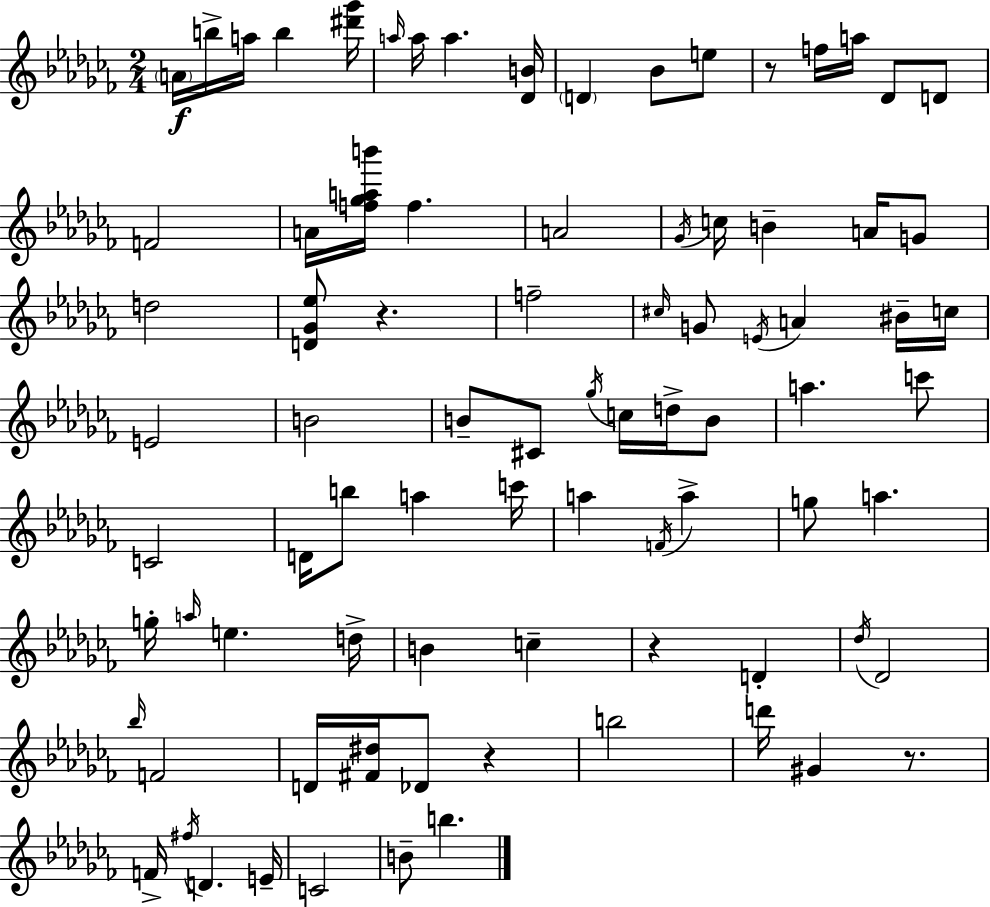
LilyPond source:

{
  \clef treble
  \numericTimeSignature
  \time 2/4
  \key aes \minor
  \parenthesize a'16\f b''16-> a''16 b''4 <dis''' ges'''>16 | \grace { a''16 } a''16 a''4. <des' b'>16 | \parenthesize d'4 bes'8 e''8 | r8 f''16 a''16 des'8 d'8 | \break f'2 | a'16 <f'' ges'' a'' b'''>16 f''4. | a'2 | \acciaccatura { ges'16 } c''16 b'4-- a'16 g'8 | \break d''2 | <d' ges' ees''>8 r4. | f''2-- | \grace { cis''16 } g'8 \acciaccatura { e'16 } a'4 bis'16-- c''16 | \break e'2 | b'2 | b'8-- cis'8 \acciaccatura { ges''16 } c''16 d''16-> b'8 | a''4. c'''8 | \break c'2 | d'16 b''8 a''4 c'''16 | a''4 \acciaccatura { f'16 } a''4-> | g''8 a''4. | \break g''16-. \grace { a''16 } e''4. d''16-> | b'4 c''4-- | r4 d'4-. | \acciaccatura { des''16 } des'2 | \break \grace { bes''16 } f'2 | d'16 <fis' dis''>16 des'8 r4 | b''2 | d'''16 gis'4 r8. | \break f'16-> \acciaccatura { fis''16 } d'4. e'16-- | c'2 | b'8-- b''4. | \bar "|."
}